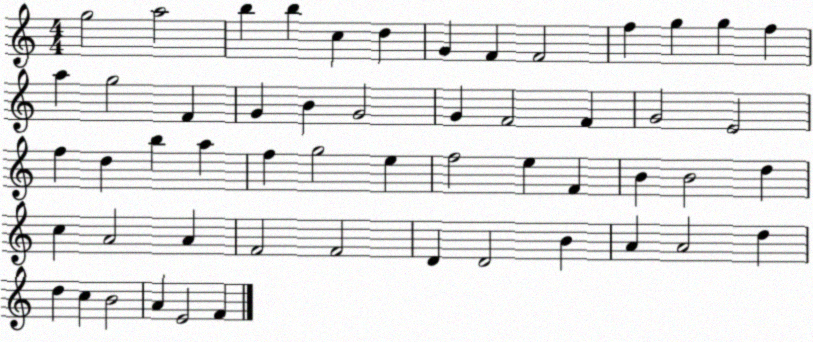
X:1
T:
M:4/4
L:1/8
K:C
g4 a4 | b2 b2 c2 d2 | G2 F2 F4 | f2 g2 g2 f2 |
a2 g4 F2 | G2 B2 G4 | G2 F4 F2 | G4 E4 |
f2 d2 b2 a2 | f2 g4 e2 | f4 e2 F2 | B2 B4 d2 |
c2 A4 A2 | F4 F4 | D2 D4 B2 | A2 A4 d2 |
d2 c2 B4 | A2 E4 F2 |]